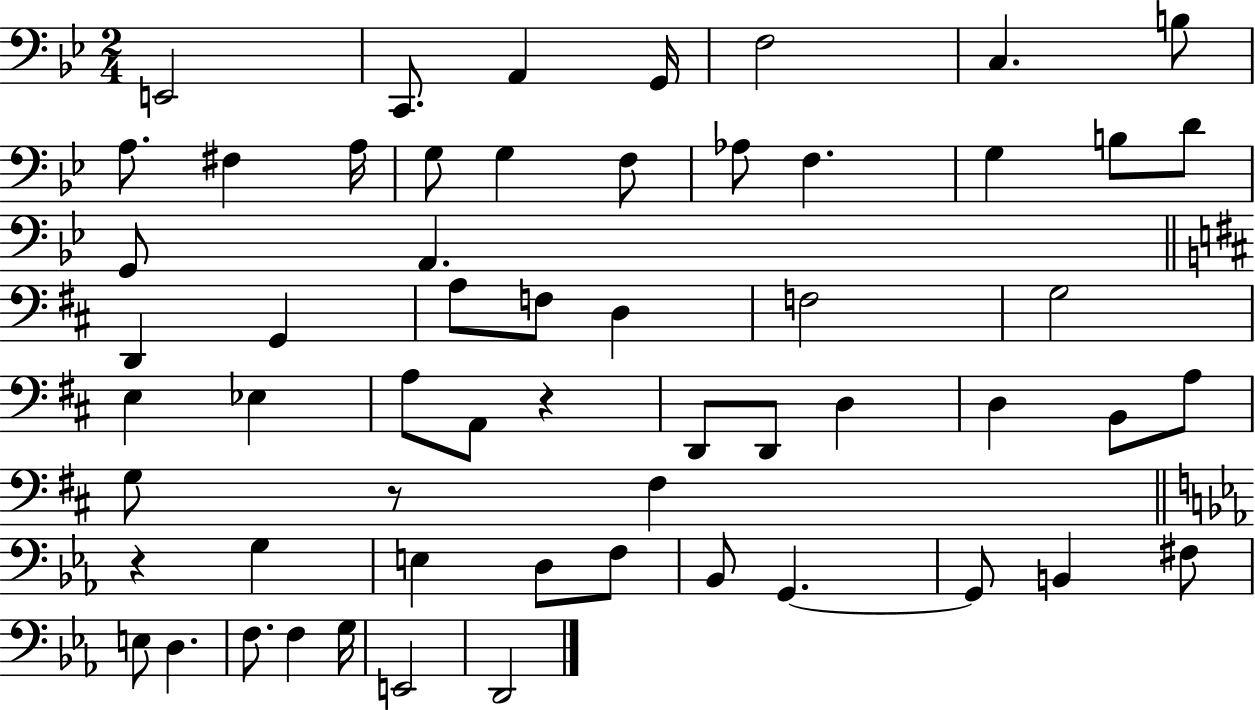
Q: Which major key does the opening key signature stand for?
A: Bb major